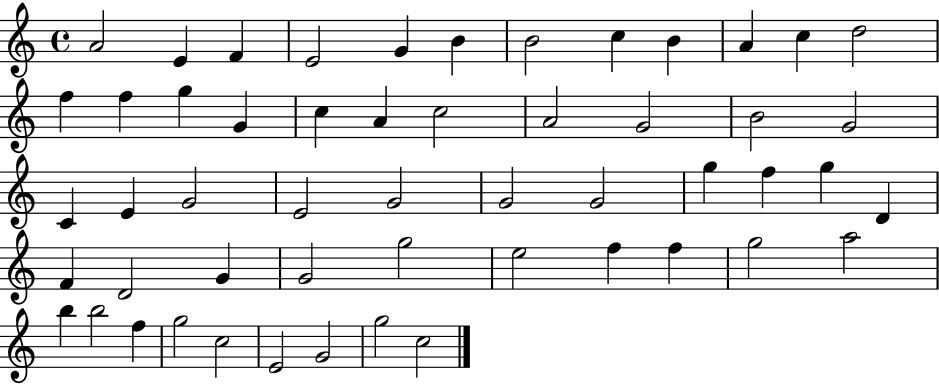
{
  \clef treble
  \time 4/4
  \defaultTimeSignature
  \key c \major
  a'2 e'4 f'4 | e'2 g'4 b'4 | b'2 c''4 b'4 | a'4 c''4 d''2 | \break f''4 f''4 g''4 g'4 | c''4 a'4 c''2 | a'2 g'2 | b'2 g'2 | \break c'4 e'4 g'2 | e'2 g'2 | g'2 g'2 | g''4 f''4 g''4 d'4 | \break f'4 d'2 g'4 | g'2 g''2 | e''2 f''4 f''4 | g''2 a''2 | \break b''4 b''2 f''4 | g''2 c''2 | e'2 g'2 | g''2 c''2 | \break \bar "|."
}